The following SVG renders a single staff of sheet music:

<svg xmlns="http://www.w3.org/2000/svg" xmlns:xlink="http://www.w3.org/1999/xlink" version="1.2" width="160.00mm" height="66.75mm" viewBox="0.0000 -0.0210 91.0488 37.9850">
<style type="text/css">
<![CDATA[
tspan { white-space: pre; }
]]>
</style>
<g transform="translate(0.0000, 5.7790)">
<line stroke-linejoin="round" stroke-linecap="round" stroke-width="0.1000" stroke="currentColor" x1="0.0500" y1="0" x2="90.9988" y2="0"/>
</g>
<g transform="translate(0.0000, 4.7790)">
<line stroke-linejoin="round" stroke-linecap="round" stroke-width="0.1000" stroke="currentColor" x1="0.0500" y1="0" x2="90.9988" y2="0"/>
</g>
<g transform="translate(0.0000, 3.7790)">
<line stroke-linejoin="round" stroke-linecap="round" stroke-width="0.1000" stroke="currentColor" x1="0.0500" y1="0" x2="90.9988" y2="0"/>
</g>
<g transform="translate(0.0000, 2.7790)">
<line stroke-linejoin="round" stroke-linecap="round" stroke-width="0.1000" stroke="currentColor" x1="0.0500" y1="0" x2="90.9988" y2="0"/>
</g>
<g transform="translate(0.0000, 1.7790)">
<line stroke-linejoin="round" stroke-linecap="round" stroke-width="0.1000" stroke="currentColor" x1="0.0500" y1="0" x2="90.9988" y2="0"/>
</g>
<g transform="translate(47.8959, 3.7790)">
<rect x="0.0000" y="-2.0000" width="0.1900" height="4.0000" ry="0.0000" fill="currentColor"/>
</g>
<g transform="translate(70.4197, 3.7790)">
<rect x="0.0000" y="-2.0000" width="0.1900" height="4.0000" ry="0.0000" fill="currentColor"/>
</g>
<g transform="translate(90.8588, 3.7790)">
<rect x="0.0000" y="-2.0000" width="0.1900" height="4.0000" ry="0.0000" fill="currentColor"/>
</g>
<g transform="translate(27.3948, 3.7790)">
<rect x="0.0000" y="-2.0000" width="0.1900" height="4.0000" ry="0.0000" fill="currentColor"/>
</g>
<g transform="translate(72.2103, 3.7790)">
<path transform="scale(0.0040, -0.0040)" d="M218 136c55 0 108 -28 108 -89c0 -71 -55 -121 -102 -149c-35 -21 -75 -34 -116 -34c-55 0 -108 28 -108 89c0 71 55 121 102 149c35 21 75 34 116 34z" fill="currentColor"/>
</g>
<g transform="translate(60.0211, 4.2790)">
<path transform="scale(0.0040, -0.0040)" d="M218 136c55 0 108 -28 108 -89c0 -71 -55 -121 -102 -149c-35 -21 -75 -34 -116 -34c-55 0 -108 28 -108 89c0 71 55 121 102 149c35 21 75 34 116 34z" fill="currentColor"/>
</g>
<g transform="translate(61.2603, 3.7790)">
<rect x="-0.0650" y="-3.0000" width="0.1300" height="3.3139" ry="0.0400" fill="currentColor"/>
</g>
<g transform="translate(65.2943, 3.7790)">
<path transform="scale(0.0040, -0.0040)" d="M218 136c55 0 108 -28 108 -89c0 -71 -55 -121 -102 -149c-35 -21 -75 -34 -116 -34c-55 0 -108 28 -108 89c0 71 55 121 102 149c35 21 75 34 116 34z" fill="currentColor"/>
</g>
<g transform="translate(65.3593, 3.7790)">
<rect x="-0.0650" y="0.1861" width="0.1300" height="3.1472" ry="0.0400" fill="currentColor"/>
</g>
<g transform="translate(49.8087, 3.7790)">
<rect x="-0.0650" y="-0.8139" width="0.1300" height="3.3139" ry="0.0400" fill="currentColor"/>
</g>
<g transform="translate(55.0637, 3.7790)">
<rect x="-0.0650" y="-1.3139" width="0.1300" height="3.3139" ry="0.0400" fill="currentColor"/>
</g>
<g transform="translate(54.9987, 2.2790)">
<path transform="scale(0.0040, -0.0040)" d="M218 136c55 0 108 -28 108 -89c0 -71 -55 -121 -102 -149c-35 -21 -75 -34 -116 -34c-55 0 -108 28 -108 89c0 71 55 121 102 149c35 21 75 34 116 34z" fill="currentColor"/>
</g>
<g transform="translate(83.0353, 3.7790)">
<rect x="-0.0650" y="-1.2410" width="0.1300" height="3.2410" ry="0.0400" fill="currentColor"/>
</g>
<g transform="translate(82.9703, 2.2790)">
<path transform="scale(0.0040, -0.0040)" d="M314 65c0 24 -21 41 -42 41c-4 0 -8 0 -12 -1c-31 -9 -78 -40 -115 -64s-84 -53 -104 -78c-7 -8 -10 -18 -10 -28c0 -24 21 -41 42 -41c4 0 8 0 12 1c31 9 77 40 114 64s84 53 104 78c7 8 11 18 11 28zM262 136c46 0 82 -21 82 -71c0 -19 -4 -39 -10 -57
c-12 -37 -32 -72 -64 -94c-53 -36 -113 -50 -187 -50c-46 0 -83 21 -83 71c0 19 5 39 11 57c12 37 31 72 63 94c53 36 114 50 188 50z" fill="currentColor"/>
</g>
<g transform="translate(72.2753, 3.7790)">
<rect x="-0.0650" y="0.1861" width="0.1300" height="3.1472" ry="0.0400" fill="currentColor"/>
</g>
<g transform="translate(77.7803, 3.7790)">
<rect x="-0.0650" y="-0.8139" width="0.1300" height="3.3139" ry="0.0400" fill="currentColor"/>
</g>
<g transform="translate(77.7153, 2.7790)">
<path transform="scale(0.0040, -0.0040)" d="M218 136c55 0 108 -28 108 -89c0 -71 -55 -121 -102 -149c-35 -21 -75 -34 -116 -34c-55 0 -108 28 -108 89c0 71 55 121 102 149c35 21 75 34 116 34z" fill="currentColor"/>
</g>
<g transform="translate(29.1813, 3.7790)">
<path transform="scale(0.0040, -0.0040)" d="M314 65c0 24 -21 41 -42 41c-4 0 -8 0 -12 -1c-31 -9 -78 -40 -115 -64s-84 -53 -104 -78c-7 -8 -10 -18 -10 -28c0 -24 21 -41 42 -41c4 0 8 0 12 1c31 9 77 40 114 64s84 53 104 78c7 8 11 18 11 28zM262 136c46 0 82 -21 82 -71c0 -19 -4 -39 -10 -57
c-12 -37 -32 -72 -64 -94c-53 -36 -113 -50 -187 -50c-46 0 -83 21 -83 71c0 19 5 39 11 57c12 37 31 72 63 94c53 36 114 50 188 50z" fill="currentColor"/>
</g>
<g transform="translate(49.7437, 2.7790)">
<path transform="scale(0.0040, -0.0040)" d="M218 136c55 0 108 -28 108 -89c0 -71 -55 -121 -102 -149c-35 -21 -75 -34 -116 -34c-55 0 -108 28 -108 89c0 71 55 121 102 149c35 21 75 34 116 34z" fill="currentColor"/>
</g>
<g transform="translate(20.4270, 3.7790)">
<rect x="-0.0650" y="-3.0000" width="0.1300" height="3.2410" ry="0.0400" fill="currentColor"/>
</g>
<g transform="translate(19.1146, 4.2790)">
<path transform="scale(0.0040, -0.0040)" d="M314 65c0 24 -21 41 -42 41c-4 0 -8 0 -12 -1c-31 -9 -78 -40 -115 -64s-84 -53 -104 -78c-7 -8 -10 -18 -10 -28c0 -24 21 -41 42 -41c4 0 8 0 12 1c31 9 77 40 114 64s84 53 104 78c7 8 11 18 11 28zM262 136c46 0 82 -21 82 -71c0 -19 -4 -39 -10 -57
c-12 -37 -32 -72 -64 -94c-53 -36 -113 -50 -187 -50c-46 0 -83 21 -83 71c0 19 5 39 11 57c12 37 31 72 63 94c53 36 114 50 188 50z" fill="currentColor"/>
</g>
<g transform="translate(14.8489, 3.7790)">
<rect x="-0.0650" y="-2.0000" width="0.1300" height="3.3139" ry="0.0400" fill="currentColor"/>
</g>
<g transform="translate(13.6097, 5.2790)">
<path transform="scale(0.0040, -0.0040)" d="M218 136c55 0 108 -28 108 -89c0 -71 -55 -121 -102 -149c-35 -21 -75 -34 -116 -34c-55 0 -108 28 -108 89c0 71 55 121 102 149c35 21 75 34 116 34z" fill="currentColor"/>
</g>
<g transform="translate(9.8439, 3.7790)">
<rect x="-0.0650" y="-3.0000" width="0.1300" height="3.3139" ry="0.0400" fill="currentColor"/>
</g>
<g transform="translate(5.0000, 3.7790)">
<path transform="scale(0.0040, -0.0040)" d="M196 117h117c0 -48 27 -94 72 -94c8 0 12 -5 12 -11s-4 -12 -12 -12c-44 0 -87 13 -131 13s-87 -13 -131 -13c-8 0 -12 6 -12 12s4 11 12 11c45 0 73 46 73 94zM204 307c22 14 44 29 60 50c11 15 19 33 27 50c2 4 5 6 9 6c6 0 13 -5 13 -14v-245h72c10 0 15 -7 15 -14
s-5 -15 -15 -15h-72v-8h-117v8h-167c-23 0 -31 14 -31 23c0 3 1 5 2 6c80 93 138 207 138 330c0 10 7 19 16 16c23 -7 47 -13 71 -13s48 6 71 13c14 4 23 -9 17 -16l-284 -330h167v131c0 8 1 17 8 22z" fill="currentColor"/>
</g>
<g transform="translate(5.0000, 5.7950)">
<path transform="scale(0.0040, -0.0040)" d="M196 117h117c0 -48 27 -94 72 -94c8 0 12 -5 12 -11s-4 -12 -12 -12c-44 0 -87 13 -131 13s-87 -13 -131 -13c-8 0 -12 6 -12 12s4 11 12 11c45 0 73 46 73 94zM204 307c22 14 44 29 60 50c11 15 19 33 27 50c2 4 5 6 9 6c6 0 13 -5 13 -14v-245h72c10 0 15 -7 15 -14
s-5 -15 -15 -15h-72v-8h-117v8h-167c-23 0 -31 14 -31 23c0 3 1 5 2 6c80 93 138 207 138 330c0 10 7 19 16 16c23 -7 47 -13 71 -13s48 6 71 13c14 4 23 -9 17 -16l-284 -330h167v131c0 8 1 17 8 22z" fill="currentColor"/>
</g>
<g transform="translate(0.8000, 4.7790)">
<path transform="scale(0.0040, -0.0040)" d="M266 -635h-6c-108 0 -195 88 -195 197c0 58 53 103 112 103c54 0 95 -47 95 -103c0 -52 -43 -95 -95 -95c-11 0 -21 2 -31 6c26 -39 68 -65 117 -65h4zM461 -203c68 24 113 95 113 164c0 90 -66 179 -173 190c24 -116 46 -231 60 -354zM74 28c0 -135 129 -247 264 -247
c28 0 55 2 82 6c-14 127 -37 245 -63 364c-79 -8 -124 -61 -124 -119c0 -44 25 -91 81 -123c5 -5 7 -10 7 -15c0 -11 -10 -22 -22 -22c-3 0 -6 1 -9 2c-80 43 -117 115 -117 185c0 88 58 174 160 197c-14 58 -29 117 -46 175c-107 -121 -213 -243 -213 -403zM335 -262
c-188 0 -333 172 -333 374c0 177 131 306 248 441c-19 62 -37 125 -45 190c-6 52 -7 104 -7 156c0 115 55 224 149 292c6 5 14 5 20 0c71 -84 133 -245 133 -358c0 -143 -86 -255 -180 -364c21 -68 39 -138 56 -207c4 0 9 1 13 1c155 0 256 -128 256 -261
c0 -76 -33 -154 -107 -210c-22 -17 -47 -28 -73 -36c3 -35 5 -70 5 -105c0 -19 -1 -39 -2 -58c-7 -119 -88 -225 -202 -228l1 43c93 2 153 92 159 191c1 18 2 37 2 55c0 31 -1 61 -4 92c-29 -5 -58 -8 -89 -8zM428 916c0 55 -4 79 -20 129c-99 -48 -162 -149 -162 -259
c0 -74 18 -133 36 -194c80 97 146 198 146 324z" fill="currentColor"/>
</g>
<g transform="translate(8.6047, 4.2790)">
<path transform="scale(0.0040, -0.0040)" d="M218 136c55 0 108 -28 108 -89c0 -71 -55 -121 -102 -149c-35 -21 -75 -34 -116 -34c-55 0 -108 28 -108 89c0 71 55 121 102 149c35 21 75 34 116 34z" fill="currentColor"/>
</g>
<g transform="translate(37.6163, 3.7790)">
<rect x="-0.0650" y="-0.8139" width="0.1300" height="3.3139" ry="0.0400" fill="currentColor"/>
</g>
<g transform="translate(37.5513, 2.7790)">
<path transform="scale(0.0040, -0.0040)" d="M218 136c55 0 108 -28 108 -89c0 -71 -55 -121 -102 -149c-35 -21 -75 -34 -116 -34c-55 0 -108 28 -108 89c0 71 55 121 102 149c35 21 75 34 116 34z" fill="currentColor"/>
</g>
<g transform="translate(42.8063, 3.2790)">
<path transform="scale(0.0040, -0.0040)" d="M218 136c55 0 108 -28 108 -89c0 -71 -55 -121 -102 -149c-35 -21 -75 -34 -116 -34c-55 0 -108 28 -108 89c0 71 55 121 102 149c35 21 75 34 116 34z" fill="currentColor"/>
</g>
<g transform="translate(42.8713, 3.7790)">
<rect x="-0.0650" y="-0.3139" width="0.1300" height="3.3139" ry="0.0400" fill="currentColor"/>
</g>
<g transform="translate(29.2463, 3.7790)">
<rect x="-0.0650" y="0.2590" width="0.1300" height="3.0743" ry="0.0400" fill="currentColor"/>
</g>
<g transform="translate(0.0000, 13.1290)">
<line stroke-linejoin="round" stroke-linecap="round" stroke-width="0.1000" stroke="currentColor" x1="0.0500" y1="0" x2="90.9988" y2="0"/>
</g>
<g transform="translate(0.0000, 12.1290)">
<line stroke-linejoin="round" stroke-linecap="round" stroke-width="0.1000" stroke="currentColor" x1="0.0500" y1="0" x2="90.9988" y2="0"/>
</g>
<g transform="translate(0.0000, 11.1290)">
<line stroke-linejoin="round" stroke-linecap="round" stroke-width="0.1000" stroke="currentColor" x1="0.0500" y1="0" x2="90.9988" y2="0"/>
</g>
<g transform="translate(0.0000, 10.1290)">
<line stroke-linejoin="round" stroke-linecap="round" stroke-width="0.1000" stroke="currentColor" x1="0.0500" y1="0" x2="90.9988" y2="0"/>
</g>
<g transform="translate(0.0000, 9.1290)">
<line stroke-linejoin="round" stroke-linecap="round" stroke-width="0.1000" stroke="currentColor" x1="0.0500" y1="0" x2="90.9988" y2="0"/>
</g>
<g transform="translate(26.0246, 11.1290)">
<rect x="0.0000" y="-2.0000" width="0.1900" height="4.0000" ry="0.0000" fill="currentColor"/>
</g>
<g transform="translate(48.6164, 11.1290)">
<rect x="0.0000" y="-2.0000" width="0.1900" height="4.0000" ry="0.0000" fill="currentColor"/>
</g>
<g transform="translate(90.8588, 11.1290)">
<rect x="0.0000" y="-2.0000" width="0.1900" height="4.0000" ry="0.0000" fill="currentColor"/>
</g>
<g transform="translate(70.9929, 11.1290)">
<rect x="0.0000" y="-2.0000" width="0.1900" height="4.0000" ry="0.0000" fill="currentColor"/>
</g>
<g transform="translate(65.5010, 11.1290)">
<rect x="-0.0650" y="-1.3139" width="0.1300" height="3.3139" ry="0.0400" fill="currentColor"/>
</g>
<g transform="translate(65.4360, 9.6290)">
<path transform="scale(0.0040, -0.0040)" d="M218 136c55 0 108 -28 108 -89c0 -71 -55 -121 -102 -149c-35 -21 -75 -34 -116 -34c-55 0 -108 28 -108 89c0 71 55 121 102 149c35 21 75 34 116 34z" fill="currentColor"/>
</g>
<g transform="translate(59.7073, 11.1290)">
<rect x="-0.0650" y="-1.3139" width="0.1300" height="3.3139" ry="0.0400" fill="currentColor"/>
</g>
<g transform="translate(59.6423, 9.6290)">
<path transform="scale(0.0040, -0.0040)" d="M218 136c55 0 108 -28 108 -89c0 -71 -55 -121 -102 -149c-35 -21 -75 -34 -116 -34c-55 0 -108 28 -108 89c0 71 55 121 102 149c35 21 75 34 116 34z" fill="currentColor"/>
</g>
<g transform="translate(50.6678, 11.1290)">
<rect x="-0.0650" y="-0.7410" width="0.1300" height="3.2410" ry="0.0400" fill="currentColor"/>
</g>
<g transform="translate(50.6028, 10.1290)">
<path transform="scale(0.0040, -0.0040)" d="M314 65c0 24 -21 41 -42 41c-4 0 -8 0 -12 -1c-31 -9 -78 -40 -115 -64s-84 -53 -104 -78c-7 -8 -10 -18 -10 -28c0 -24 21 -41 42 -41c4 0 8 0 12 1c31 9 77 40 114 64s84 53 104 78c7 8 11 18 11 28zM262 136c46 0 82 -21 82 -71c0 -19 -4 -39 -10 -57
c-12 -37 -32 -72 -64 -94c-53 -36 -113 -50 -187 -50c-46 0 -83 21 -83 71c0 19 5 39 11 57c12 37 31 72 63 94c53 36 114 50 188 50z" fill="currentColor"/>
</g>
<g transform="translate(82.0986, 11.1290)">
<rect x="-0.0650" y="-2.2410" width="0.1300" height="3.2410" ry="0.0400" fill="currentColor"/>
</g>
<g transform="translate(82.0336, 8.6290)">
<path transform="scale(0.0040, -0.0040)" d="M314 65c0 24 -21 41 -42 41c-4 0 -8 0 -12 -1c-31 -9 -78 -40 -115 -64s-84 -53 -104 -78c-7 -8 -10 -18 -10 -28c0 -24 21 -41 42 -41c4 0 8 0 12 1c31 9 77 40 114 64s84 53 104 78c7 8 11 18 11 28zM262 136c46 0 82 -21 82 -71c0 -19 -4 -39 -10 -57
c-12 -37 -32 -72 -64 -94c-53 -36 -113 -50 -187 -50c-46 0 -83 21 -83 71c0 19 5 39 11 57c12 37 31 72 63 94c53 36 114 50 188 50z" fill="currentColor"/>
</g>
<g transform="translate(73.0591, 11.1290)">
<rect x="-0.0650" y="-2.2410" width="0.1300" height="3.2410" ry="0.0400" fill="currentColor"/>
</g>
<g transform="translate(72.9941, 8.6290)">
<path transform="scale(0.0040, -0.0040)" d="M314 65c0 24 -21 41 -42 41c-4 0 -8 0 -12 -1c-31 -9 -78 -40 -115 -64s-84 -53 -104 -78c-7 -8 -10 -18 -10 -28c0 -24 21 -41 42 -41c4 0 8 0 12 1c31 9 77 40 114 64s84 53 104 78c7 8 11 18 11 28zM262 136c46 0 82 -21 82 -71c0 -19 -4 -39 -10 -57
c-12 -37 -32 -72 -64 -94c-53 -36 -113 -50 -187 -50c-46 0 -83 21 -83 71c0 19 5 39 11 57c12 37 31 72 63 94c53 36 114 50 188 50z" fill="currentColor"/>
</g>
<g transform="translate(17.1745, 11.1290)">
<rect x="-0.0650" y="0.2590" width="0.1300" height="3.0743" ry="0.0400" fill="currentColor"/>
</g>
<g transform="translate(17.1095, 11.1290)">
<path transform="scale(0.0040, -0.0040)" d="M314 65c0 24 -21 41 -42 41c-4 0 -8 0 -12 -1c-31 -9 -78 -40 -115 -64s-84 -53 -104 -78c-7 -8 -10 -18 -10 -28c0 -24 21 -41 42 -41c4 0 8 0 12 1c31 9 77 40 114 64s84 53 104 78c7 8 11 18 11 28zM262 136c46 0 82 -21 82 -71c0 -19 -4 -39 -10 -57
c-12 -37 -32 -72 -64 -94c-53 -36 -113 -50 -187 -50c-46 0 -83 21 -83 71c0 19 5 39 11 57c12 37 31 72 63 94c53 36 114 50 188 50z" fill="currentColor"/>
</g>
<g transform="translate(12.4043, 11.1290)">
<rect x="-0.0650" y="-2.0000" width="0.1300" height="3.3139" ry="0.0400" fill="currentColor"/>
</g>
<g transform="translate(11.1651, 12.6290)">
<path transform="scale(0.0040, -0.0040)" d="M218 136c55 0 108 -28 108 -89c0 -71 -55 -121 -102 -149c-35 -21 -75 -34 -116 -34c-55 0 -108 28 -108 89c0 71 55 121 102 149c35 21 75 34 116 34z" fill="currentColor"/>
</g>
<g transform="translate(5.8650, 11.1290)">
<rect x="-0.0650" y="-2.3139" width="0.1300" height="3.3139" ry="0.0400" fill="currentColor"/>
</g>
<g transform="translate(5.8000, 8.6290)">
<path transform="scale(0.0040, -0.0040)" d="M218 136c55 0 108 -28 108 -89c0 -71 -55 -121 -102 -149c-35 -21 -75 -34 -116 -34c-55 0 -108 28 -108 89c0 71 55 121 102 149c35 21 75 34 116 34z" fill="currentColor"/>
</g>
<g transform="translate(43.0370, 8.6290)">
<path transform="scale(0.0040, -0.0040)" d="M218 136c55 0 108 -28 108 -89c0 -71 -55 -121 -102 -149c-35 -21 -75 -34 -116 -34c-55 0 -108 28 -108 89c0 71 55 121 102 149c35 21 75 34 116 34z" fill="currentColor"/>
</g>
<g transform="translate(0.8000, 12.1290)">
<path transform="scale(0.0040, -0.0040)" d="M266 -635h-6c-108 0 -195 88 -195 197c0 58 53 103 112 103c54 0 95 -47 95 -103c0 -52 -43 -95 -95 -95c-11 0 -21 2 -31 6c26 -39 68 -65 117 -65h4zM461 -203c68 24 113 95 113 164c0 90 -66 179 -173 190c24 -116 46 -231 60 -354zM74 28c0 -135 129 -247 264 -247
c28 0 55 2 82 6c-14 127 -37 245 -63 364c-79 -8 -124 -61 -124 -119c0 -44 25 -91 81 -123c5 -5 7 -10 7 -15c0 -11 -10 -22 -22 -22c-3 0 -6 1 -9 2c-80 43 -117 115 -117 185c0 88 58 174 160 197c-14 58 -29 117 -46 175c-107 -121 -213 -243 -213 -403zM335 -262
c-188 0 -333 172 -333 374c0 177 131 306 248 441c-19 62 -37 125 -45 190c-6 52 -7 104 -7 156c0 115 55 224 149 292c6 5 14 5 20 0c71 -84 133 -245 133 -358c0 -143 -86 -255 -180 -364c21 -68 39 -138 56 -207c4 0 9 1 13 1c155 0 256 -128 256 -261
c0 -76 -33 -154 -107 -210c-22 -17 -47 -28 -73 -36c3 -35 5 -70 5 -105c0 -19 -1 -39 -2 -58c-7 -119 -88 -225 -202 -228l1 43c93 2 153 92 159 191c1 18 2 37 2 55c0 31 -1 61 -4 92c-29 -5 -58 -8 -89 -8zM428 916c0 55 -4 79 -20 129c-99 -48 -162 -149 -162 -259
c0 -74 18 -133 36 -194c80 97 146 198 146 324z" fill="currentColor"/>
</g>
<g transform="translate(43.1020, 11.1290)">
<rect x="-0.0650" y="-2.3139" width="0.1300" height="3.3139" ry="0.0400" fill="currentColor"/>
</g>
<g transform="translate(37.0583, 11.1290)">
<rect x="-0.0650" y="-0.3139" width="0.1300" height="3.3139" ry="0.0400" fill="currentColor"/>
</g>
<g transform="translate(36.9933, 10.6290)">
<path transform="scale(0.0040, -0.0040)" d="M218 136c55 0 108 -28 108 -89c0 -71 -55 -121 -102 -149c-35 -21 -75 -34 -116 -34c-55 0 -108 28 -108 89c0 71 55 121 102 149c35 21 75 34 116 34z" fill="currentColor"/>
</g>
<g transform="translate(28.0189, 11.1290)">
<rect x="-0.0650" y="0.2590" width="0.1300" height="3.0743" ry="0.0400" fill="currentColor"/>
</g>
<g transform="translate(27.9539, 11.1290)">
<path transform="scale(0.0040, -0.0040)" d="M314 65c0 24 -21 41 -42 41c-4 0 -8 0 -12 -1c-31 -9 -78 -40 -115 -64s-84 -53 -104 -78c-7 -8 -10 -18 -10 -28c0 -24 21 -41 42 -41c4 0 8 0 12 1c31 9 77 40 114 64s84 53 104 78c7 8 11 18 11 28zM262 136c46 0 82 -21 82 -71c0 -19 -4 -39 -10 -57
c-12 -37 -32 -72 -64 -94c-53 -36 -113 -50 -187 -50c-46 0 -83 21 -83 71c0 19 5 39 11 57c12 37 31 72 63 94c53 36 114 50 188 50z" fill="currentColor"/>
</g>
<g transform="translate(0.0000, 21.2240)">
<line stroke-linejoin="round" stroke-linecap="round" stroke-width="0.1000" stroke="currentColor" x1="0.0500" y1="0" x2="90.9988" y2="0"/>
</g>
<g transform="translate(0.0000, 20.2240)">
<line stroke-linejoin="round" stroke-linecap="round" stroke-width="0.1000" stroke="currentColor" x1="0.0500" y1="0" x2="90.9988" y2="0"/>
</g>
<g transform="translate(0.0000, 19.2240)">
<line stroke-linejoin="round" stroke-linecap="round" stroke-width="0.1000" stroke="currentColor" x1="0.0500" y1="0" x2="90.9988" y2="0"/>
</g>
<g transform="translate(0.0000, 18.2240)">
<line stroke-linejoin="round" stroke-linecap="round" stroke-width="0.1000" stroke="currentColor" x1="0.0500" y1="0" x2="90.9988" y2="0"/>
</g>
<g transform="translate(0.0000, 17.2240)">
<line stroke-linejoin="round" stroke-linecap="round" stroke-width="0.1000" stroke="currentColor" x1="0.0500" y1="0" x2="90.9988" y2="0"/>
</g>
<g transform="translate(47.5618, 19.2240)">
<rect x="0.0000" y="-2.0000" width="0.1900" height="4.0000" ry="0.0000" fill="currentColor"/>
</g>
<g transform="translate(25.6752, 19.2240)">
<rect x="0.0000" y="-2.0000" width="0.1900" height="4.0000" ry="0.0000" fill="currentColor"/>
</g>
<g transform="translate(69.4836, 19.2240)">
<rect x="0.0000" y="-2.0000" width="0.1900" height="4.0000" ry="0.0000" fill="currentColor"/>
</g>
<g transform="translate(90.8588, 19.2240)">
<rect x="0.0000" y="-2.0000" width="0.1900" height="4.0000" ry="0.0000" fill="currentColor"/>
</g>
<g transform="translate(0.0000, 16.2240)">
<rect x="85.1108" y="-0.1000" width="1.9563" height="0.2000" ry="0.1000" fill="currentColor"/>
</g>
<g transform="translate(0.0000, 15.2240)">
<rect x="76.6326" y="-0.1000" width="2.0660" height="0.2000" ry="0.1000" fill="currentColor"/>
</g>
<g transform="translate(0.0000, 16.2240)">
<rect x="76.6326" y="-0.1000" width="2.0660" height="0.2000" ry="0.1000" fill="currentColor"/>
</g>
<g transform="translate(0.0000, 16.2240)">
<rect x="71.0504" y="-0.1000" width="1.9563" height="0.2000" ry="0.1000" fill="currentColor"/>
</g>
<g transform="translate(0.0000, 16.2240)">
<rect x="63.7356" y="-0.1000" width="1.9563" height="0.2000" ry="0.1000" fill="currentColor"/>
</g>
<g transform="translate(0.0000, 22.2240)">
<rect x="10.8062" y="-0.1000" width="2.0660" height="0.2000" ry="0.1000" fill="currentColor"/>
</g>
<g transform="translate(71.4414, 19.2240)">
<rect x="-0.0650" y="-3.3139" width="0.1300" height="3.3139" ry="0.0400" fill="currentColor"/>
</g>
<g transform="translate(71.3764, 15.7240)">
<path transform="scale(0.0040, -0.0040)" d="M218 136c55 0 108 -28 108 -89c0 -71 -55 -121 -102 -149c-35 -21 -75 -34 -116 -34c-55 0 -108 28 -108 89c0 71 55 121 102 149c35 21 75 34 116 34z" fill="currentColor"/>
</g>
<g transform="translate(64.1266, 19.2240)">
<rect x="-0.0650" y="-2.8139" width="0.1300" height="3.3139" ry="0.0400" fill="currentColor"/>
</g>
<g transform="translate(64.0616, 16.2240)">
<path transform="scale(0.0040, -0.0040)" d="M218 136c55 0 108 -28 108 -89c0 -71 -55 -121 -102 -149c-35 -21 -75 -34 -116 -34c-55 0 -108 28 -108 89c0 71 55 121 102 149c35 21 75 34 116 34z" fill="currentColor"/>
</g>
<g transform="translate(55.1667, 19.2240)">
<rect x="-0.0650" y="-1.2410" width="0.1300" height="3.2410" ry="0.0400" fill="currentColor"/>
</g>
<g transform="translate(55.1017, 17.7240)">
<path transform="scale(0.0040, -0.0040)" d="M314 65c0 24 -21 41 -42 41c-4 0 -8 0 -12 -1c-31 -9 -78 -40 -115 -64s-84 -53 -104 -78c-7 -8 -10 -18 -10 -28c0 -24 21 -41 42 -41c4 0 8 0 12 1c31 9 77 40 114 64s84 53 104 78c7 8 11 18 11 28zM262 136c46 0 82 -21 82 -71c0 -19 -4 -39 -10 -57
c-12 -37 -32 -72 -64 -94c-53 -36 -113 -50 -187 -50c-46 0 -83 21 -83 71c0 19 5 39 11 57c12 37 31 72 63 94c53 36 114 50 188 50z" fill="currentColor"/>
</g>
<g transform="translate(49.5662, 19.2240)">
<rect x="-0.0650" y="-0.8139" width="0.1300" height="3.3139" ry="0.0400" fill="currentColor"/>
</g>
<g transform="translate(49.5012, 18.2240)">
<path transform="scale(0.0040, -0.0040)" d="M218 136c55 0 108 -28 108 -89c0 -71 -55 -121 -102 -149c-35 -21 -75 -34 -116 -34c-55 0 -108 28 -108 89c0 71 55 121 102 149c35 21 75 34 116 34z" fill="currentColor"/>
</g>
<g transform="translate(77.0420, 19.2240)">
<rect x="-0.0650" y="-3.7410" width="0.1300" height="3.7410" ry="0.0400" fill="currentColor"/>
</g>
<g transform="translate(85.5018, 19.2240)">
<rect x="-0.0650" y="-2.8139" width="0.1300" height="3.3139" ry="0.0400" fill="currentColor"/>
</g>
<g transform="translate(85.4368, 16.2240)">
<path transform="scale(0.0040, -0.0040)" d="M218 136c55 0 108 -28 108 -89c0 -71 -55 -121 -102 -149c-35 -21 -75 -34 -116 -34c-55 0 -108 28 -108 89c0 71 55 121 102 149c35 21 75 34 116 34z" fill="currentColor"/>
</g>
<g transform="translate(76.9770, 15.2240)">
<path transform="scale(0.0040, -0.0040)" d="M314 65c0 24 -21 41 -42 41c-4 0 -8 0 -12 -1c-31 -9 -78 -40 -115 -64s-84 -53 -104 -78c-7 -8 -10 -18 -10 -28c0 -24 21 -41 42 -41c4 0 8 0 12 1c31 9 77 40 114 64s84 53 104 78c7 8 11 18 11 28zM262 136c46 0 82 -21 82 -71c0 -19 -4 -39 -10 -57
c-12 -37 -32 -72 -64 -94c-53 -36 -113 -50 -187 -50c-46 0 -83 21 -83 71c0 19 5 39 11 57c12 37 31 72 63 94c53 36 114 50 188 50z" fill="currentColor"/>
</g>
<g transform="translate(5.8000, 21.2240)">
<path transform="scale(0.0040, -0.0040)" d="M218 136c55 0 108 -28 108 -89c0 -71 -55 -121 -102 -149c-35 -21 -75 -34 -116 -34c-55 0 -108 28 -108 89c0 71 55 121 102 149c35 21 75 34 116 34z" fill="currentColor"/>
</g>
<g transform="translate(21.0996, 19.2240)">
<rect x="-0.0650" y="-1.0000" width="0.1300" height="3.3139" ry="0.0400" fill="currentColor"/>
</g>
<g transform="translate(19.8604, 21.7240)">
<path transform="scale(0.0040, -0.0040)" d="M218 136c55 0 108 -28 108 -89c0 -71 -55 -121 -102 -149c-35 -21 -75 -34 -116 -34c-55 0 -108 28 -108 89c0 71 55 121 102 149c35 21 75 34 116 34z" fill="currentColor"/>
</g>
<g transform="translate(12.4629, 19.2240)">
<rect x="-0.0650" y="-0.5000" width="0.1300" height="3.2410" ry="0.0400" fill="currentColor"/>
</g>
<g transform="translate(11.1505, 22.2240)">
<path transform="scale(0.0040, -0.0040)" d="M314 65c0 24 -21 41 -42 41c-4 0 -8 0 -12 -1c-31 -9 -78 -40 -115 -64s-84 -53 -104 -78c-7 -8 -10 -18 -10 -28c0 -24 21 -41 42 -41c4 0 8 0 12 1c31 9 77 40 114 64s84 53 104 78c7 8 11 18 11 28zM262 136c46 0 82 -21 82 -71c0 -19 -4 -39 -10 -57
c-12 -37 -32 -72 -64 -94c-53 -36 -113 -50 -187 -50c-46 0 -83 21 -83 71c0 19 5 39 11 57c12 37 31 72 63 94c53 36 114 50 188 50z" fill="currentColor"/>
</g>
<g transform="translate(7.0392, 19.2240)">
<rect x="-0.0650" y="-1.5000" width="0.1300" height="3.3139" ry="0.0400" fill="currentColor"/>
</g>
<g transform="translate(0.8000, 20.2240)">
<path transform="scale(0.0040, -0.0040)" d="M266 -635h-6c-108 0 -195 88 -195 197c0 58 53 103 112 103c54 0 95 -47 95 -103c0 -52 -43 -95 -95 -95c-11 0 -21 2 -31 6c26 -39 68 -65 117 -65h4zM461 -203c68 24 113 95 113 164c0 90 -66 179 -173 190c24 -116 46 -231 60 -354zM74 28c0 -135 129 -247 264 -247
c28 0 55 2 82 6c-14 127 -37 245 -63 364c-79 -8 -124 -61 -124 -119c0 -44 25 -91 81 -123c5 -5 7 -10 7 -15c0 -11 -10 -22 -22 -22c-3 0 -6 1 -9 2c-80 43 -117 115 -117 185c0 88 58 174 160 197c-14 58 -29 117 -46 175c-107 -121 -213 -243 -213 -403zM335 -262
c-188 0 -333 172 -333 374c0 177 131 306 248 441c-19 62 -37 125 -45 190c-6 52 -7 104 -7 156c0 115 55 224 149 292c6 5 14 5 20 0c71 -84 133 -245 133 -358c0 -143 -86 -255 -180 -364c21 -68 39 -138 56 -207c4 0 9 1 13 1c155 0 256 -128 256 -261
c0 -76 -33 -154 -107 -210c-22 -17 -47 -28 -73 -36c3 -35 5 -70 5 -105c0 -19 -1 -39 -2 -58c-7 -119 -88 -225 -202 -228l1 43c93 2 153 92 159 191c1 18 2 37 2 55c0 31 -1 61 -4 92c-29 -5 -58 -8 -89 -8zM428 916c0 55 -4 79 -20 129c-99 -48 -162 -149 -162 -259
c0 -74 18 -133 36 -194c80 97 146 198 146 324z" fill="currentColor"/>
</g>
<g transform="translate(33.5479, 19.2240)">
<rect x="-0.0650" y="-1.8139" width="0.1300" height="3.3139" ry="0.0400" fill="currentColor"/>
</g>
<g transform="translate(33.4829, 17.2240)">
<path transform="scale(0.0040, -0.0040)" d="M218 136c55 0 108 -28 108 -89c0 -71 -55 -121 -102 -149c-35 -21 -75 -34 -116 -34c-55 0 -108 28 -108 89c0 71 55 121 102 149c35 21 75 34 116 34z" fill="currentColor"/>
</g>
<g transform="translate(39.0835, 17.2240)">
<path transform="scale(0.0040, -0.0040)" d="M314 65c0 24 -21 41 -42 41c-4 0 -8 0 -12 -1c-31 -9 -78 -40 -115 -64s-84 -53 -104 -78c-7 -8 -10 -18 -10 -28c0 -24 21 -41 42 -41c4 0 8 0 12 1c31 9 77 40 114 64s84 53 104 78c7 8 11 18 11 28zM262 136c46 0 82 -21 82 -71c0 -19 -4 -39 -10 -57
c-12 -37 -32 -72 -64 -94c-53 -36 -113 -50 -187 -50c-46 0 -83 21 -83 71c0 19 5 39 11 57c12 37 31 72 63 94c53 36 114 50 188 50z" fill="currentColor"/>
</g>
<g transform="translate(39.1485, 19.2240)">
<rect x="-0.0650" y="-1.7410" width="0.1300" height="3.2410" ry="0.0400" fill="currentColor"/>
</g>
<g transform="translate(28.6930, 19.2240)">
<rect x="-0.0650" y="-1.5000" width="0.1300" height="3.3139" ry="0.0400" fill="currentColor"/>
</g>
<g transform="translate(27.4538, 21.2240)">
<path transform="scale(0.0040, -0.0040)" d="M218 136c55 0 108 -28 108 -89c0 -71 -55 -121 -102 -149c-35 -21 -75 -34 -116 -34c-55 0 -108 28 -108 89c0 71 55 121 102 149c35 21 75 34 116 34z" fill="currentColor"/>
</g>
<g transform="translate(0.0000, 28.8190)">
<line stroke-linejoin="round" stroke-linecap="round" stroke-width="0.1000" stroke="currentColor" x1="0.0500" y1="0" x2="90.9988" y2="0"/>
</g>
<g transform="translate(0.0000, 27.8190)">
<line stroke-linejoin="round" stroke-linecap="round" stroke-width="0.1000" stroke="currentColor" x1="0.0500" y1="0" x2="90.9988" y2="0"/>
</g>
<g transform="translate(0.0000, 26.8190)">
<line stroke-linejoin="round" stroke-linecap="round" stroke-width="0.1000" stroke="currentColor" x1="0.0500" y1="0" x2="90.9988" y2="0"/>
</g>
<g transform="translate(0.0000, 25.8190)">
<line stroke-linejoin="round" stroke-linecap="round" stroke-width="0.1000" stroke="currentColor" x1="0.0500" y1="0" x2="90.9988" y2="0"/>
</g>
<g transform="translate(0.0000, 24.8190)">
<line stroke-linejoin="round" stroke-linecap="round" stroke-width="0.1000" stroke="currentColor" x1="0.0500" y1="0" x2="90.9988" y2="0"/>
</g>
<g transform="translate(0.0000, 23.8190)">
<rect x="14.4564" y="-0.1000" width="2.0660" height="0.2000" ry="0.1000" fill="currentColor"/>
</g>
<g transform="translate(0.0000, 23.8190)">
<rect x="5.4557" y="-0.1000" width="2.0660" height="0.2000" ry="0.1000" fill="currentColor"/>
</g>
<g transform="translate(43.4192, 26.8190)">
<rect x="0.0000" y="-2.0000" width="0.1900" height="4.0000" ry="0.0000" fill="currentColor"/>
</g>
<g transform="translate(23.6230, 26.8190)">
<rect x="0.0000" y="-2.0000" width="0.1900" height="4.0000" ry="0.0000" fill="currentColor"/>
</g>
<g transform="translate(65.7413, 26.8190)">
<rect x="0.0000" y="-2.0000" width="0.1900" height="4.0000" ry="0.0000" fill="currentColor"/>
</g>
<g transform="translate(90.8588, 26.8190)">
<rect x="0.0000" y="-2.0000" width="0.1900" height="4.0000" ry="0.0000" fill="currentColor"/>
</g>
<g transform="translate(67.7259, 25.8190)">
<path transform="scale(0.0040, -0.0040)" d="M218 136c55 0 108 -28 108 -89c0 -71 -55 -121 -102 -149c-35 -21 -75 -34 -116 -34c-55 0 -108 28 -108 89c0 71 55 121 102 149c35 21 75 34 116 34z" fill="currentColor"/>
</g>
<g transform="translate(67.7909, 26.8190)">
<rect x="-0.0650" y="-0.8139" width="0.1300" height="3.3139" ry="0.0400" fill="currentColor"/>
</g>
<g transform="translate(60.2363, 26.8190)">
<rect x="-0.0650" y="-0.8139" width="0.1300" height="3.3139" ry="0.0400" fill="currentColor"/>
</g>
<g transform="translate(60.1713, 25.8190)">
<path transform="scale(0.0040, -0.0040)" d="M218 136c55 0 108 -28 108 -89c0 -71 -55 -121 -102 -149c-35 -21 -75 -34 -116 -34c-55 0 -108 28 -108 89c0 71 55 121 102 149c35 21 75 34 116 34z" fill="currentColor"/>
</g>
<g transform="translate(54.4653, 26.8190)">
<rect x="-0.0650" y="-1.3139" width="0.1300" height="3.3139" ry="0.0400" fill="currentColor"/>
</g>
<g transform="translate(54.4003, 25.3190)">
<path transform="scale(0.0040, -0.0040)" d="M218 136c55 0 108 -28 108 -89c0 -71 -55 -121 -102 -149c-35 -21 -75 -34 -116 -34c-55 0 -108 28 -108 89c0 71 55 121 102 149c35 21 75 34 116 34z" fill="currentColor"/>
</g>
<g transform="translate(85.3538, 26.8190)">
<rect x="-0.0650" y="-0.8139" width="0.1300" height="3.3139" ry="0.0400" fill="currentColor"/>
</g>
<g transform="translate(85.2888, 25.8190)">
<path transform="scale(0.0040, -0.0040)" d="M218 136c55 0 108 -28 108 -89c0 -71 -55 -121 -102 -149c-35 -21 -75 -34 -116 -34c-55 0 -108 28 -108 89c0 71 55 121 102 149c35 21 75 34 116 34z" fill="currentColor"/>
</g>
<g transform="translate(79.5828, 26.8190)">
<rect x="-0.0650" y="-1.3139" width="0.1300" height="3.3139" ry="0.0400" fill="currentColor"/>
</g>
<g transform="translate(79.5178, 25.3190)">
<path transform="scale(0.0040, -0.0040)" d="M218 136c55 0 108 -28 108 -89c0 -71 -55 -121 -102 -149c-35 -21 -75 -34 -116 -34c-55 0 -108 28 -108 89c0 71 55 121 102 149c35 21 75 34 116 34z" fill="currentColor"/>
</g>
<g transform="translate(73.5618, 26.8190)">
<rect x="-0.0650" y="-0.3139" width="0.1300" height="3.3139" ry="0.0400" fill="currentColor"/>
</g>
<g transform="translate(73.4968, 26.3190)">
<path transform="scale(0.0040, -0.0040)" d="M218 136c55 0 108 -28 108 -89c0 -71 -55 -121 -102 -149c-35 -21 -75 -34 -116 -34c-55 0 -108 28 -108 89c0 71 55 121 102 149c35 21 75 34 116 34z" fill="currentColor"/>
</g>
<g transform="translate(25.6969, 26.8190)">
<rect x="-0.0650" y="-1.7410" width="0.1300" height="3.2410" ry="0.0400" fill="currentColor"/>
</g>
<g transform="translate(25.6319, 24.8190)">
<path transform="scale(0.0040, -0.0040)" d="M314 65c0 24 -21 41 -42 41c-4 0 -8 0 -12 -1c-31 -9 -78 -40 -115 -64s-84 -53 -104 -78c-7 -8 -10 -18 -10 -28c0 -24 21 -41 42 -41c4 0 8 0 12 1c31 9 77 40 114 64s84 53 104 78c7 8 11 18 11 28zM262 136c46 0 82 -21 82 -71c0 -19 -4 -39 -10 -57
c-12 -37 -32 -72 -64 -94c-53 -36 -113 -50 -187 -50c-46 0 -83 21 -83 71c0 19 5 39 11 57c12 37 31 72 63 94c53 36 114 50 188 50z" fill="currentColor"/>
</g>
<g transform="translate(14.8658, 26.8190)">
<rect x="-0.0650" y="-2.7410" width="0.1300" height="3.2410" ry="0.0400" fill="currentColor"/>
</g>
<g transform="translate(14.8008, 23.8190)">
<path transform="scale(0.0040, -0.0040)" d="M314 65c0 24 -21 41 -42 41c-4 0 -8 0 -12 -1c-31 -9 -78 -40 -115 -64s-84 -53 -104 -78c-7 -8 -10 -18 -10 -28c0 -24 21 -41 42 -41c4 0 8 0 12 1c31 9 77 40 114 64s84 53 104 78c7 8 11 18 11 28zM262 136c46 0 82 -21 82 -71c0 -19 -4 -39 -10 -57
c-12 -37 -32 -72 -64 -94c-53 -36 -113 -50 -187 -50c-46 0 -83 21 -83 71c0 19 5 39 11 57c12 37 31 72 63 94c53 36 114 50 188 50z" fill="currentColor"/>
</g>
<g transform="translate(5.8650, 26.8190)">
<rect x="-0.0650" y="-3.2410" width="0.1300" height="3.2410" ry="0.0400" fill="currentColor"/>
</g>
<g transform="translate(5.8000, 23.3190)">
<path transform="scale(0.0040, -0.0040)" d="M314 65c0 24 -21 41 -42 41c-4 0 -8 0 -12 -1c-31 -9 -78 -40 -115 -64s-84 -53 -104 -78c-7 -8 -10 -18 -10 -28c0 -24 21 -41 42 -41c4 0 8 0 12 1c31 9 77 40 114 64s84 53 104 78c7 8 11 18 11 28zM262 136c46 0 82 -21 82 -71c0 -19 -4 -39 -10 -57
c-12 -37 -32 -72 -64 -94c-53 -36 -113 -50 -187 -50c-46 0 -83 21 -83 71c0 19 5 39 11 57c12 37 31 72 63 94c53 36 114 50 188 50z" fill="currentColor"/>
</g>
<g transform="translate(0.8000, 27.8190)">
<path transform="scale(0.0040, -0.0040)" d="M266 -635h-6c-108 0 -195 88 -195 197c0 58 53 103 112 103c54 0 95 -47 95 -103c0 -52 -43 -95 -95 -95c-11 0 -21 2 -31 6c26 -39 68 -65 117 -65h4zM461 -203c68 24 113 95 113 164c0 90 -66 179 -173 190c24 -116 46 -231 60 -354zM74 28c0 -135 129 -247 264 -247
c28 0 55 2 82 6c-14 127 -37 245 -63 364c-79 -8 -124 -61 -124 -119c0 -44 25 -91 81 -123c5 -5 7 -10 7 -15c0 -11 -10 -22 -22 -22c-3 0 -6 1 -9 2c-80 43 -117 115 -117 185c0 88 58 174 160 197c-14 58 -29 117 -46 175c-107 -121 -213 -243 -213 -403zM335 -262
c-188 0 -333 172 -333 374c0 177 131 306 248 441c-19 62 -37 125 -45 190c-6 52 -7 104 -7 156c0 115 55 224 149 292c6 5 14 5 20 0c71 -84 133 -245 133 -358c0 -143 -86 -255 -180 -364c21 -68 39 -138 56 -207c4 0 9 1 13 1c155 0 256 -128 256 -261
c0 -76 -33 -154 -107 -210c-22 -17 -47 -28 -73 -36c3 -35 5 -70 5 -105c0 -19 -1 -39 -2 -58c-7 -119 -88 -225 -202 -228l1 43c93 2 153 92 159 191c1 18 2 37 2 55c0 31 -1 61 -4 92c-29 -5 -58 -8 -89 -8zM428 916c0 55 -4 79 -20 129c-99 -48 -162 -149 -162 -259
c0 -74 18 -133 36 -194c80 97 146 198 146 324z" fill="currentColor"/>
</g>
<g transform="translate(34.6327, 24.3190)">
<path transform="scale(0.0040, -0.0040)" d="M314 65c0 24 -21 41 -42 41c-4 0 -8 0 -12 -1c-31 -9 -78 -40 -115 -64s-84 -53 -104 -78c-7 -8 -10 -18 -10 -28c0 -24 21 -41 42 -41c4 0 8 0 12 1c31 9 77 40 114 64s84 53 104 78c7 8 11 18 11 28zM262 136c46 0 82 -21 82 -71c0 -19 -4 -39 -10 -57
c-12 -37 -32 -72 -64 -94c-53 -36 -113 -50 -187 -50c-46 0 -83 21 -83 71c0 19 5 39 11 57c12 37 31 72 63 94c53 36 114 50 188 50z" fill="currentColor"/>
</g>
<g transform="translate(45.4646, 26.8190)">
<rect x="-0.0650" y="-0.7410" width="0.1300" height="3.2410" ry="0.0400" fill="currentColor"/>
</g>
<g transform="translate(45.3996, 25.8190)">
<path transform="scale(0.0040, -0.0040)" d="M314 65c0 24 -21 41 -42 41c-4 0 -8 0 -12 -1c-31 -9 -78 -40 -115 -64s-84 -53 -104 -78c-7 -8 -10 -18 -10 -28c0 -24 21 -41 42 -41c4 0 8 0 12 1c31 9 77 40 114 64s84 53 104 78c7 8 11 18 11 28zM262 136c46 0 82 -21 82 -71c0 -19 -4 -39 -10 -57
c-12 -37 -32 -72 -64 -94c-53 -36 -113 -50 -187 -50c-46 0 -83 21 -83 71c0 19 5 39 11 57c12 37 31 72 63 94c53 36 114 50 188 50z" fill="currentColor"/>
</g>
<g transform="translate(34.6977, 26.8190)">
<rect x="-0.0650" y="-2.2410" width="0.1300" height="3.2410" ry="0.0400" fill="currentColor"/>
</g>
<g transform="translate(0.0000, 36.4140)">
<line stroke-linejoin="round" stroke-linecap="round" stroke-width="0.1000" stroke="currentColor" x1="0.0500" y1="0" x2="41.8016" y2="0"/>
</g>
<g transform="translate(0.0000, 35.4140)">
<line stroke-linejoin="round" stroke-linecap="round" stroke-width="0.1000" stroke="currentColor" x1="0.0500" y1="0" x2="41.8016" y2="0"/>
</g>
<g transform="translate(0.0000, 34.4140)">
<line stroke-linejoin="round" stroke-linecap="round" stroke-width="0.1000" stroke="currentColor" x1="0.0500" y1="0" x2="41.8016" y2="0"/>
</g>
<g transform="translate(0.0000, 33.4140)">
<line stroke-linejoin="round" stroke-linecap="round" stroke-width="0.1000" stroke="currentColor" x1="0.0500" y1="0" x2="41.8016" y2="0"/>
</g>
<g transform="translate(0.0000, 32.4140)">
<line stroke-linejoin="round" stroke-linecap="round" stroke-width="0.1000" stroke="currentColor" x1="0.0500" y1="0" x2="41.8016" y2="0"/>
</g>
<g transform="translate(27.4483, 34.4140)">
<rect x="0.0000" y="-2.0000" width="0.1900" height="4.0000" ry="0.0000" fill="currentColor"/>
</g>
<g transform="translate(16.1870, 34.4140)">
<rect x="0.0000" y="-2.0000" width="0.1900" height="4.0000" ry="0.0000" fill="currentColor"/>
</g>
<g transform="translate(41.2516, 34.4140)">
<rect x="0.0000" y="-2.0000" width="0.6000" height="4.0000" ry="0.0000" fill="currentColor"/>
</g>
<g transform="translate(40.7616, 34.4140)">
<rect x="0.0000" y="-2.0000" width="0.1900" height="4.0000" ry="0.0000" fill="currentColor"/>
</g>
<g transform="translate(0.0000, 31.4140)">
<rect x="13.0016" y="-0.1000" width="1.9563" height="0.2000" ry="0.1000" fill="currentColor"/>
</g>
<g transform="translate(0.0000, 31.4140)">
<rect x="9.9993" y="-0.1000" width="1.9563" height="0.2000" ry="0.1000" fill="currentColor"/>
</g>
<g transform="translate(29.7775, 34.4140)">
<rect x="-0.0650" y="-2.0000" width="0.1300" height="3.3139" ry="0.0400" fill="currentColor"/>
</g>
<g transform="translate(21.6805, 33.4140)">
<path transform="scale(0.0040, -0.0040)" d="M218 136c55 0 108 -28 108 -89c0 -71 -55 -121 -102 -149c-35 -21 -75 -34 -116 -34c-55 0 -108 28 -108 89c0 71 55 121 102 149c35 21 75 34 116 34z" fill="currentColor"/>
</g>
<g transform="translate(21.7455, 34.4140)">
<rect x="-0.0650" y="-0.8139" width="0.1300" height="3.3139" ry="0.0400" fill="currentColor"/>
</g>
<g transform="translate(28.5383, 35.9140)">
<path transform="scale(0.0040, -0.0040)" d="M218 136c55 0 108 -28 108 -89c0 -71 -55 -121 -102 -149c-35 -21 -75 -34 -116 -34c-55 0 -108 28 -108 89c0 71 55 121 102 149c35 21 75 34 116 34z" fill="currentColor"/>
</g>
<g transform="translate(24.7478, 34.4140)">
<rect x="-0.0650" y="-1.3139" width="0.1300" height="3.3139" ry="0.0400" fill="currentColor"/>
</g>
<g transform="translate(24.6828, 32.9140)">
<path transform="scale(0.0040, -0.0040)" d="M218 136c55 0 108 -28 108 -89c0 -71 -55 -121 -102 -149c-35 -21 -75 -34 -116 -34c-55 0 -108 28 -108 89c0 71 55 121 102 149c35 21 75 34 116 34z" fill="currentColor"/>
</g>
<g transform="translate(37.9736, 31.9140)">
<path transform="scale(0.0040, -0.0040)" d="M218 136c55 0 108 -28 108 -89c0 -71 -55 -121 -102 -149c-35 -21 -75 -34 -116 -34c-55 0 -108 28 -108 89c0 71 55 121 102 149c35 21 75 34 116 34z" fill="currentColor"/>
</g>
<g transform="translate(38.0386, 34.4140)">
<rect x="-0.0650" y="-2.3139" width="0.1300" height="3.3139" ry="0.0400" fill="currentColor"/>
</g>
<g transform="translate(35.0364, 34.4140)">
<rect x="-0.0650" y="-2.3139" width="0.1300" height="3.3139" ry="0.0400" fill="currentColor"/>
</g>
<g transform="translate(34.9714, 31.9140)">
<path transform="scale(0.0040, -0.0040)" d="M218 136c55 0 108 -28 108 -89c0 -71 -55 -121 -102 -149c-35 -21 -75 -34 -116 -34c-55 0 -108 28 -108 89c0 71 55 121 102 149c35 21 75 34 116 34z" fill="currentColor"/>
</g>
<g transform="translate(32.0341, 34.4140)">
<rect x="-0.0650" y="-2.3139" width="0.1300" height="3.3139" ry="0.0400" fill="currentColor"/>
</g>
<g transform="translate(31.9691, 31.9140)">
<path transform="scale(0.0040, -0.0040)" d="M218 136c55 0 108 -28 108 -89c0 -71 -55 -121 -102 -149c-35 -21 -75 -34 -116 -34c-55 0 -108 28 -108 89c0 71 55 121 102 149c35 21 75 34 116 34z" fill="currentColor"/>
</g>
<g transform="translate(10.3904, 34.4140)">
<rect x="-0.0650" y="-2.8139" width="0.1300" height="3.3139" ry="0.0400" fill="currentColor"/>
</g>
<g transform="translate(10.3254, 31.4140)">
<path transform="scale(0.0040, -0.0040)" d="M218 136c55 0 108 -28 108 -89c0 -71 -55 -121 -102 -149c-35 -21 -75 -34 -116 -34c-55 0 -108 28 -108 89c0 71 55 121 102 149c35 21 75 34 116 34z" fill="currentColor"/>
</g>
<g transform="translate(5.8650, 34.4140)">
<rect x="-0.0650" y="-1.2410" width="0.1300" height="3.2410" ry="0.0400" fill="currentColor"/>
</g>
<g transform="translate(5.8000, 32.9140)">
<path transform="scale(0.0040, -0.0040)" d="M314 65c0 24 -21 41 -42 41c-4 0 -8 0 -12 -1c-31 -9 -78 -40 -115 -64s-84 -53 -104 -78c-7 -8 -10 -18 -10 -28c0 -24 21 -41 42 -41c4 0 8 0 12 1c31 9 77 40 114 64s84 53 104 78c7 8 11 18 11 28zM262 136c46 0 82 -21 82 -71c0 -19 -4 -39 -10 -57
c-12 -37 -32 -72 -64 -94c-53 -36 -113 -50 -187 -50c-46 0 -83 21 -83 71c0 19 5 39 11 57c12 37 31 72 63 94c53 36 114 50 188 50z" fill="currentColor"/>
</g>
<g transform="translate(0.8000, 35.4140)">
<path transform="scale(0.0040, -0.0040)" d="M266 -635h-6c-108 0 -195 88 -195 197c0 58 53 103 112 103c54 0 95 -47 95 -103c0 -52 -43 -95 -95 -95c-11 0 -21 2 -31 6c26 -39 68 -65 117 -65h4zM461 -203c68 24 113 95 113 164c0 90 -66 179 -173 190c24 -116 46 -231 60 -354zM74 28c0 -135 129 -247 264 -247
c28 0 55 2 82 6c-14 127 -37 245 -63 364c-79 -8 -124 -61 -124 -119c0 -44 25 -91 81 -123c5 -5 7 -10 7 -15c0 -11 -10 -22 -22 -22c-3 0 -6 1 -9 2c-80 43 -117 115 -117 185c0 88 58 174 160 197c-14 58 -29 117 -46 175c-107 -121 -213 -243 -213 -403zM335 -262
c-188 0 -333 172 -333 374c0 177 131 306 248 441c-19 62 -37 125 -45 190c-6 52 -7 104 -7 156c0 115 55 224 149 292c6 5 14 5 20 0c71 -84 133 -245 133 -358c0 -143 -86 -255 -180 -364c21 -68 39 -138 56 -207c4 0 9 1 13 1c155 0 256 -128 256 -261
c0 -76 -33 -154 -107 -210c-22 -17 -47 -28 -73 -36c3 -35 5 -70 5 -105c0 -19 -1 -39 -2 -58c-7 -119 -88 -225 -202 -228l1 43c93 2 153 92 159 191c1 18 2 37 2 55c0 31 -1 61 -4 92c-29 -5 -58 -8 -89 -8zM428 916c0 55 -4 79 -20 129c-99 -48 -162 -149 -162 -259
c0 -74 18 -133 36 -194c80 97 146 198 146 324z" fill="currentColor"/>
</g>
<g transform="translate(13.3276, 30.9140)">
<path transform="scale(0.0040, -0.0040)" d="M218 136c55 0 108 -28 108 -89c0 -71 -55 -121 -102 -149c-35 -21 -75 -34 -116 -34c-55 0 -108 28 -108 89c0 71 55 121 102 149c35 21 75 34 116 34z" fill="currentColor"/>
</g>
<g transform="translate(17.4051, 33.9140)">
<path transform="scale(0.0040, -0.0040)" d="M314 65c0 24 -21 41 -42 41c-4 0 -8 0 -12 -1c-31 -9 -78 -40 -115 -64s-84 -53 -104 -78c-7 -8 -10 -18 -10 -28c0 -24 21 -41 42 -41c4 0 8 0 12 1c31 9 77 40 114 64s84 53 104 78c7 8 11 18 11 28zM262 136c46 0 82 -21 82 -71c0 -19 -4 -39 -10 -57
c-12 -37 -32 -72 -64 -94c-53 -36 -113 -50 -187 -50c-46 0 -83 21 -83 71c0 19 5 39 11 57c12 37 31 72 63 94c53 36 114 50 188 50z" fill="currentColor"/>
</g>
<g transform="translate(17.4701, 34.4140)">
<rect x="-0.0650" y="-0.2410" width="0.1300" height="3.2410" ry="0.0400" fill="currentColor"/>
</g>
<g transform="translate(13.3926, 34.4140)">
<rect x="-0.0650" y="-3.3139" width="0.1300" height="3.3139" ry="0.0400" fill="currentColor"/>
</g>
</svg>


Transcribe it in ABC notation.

X:1
T:
M:4/4
L:1/8
K:C
A2 F2 A4 | B4 d2 c2 | d2 e2 A2 B2 | B2 d2 e4 |
g2 F2 B4 | B4 c2 g2 | d4 e2 e2 | g4 g4 |
E2 C4 D2 | E2 f2 f4 | d2 e4 a2 | b2 c'4 a2 |
b4 a4 | f4 g4 | d4 e2 d2 | d2 c2 e2 d2 |
e4 a2 b2 | c4 d2 e2 | F2 g2 g2 g2 |]